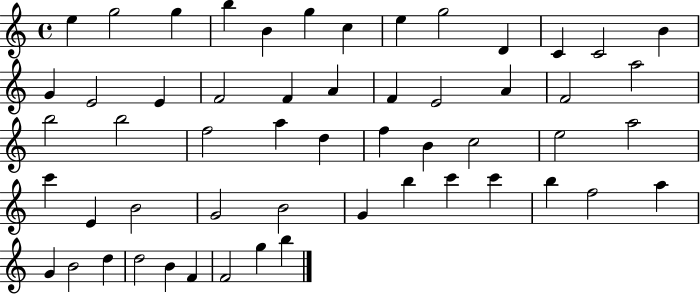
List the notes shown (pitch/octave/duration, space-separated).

E5/q G5/h G5/q B5/q B4/q G5/q C5/q E5/q G5/h D4/q C4/q C4/h B4/q G4/q E4/h E4/q F4/h F4/q A4/q F4/q E4/h A4/q F4/h A5/h B5/h B5/h F5/h A5/q D5/q F5/q B4/q C5/h E5/h A5/h C6/q E4/q B4/h G4/h B4/h G4/q B5/q C6/q C6/q B5/q F5/h A5/q G4/q B4/h D5/q D5/h B4/q F4/q F4/h G5/q B5/q